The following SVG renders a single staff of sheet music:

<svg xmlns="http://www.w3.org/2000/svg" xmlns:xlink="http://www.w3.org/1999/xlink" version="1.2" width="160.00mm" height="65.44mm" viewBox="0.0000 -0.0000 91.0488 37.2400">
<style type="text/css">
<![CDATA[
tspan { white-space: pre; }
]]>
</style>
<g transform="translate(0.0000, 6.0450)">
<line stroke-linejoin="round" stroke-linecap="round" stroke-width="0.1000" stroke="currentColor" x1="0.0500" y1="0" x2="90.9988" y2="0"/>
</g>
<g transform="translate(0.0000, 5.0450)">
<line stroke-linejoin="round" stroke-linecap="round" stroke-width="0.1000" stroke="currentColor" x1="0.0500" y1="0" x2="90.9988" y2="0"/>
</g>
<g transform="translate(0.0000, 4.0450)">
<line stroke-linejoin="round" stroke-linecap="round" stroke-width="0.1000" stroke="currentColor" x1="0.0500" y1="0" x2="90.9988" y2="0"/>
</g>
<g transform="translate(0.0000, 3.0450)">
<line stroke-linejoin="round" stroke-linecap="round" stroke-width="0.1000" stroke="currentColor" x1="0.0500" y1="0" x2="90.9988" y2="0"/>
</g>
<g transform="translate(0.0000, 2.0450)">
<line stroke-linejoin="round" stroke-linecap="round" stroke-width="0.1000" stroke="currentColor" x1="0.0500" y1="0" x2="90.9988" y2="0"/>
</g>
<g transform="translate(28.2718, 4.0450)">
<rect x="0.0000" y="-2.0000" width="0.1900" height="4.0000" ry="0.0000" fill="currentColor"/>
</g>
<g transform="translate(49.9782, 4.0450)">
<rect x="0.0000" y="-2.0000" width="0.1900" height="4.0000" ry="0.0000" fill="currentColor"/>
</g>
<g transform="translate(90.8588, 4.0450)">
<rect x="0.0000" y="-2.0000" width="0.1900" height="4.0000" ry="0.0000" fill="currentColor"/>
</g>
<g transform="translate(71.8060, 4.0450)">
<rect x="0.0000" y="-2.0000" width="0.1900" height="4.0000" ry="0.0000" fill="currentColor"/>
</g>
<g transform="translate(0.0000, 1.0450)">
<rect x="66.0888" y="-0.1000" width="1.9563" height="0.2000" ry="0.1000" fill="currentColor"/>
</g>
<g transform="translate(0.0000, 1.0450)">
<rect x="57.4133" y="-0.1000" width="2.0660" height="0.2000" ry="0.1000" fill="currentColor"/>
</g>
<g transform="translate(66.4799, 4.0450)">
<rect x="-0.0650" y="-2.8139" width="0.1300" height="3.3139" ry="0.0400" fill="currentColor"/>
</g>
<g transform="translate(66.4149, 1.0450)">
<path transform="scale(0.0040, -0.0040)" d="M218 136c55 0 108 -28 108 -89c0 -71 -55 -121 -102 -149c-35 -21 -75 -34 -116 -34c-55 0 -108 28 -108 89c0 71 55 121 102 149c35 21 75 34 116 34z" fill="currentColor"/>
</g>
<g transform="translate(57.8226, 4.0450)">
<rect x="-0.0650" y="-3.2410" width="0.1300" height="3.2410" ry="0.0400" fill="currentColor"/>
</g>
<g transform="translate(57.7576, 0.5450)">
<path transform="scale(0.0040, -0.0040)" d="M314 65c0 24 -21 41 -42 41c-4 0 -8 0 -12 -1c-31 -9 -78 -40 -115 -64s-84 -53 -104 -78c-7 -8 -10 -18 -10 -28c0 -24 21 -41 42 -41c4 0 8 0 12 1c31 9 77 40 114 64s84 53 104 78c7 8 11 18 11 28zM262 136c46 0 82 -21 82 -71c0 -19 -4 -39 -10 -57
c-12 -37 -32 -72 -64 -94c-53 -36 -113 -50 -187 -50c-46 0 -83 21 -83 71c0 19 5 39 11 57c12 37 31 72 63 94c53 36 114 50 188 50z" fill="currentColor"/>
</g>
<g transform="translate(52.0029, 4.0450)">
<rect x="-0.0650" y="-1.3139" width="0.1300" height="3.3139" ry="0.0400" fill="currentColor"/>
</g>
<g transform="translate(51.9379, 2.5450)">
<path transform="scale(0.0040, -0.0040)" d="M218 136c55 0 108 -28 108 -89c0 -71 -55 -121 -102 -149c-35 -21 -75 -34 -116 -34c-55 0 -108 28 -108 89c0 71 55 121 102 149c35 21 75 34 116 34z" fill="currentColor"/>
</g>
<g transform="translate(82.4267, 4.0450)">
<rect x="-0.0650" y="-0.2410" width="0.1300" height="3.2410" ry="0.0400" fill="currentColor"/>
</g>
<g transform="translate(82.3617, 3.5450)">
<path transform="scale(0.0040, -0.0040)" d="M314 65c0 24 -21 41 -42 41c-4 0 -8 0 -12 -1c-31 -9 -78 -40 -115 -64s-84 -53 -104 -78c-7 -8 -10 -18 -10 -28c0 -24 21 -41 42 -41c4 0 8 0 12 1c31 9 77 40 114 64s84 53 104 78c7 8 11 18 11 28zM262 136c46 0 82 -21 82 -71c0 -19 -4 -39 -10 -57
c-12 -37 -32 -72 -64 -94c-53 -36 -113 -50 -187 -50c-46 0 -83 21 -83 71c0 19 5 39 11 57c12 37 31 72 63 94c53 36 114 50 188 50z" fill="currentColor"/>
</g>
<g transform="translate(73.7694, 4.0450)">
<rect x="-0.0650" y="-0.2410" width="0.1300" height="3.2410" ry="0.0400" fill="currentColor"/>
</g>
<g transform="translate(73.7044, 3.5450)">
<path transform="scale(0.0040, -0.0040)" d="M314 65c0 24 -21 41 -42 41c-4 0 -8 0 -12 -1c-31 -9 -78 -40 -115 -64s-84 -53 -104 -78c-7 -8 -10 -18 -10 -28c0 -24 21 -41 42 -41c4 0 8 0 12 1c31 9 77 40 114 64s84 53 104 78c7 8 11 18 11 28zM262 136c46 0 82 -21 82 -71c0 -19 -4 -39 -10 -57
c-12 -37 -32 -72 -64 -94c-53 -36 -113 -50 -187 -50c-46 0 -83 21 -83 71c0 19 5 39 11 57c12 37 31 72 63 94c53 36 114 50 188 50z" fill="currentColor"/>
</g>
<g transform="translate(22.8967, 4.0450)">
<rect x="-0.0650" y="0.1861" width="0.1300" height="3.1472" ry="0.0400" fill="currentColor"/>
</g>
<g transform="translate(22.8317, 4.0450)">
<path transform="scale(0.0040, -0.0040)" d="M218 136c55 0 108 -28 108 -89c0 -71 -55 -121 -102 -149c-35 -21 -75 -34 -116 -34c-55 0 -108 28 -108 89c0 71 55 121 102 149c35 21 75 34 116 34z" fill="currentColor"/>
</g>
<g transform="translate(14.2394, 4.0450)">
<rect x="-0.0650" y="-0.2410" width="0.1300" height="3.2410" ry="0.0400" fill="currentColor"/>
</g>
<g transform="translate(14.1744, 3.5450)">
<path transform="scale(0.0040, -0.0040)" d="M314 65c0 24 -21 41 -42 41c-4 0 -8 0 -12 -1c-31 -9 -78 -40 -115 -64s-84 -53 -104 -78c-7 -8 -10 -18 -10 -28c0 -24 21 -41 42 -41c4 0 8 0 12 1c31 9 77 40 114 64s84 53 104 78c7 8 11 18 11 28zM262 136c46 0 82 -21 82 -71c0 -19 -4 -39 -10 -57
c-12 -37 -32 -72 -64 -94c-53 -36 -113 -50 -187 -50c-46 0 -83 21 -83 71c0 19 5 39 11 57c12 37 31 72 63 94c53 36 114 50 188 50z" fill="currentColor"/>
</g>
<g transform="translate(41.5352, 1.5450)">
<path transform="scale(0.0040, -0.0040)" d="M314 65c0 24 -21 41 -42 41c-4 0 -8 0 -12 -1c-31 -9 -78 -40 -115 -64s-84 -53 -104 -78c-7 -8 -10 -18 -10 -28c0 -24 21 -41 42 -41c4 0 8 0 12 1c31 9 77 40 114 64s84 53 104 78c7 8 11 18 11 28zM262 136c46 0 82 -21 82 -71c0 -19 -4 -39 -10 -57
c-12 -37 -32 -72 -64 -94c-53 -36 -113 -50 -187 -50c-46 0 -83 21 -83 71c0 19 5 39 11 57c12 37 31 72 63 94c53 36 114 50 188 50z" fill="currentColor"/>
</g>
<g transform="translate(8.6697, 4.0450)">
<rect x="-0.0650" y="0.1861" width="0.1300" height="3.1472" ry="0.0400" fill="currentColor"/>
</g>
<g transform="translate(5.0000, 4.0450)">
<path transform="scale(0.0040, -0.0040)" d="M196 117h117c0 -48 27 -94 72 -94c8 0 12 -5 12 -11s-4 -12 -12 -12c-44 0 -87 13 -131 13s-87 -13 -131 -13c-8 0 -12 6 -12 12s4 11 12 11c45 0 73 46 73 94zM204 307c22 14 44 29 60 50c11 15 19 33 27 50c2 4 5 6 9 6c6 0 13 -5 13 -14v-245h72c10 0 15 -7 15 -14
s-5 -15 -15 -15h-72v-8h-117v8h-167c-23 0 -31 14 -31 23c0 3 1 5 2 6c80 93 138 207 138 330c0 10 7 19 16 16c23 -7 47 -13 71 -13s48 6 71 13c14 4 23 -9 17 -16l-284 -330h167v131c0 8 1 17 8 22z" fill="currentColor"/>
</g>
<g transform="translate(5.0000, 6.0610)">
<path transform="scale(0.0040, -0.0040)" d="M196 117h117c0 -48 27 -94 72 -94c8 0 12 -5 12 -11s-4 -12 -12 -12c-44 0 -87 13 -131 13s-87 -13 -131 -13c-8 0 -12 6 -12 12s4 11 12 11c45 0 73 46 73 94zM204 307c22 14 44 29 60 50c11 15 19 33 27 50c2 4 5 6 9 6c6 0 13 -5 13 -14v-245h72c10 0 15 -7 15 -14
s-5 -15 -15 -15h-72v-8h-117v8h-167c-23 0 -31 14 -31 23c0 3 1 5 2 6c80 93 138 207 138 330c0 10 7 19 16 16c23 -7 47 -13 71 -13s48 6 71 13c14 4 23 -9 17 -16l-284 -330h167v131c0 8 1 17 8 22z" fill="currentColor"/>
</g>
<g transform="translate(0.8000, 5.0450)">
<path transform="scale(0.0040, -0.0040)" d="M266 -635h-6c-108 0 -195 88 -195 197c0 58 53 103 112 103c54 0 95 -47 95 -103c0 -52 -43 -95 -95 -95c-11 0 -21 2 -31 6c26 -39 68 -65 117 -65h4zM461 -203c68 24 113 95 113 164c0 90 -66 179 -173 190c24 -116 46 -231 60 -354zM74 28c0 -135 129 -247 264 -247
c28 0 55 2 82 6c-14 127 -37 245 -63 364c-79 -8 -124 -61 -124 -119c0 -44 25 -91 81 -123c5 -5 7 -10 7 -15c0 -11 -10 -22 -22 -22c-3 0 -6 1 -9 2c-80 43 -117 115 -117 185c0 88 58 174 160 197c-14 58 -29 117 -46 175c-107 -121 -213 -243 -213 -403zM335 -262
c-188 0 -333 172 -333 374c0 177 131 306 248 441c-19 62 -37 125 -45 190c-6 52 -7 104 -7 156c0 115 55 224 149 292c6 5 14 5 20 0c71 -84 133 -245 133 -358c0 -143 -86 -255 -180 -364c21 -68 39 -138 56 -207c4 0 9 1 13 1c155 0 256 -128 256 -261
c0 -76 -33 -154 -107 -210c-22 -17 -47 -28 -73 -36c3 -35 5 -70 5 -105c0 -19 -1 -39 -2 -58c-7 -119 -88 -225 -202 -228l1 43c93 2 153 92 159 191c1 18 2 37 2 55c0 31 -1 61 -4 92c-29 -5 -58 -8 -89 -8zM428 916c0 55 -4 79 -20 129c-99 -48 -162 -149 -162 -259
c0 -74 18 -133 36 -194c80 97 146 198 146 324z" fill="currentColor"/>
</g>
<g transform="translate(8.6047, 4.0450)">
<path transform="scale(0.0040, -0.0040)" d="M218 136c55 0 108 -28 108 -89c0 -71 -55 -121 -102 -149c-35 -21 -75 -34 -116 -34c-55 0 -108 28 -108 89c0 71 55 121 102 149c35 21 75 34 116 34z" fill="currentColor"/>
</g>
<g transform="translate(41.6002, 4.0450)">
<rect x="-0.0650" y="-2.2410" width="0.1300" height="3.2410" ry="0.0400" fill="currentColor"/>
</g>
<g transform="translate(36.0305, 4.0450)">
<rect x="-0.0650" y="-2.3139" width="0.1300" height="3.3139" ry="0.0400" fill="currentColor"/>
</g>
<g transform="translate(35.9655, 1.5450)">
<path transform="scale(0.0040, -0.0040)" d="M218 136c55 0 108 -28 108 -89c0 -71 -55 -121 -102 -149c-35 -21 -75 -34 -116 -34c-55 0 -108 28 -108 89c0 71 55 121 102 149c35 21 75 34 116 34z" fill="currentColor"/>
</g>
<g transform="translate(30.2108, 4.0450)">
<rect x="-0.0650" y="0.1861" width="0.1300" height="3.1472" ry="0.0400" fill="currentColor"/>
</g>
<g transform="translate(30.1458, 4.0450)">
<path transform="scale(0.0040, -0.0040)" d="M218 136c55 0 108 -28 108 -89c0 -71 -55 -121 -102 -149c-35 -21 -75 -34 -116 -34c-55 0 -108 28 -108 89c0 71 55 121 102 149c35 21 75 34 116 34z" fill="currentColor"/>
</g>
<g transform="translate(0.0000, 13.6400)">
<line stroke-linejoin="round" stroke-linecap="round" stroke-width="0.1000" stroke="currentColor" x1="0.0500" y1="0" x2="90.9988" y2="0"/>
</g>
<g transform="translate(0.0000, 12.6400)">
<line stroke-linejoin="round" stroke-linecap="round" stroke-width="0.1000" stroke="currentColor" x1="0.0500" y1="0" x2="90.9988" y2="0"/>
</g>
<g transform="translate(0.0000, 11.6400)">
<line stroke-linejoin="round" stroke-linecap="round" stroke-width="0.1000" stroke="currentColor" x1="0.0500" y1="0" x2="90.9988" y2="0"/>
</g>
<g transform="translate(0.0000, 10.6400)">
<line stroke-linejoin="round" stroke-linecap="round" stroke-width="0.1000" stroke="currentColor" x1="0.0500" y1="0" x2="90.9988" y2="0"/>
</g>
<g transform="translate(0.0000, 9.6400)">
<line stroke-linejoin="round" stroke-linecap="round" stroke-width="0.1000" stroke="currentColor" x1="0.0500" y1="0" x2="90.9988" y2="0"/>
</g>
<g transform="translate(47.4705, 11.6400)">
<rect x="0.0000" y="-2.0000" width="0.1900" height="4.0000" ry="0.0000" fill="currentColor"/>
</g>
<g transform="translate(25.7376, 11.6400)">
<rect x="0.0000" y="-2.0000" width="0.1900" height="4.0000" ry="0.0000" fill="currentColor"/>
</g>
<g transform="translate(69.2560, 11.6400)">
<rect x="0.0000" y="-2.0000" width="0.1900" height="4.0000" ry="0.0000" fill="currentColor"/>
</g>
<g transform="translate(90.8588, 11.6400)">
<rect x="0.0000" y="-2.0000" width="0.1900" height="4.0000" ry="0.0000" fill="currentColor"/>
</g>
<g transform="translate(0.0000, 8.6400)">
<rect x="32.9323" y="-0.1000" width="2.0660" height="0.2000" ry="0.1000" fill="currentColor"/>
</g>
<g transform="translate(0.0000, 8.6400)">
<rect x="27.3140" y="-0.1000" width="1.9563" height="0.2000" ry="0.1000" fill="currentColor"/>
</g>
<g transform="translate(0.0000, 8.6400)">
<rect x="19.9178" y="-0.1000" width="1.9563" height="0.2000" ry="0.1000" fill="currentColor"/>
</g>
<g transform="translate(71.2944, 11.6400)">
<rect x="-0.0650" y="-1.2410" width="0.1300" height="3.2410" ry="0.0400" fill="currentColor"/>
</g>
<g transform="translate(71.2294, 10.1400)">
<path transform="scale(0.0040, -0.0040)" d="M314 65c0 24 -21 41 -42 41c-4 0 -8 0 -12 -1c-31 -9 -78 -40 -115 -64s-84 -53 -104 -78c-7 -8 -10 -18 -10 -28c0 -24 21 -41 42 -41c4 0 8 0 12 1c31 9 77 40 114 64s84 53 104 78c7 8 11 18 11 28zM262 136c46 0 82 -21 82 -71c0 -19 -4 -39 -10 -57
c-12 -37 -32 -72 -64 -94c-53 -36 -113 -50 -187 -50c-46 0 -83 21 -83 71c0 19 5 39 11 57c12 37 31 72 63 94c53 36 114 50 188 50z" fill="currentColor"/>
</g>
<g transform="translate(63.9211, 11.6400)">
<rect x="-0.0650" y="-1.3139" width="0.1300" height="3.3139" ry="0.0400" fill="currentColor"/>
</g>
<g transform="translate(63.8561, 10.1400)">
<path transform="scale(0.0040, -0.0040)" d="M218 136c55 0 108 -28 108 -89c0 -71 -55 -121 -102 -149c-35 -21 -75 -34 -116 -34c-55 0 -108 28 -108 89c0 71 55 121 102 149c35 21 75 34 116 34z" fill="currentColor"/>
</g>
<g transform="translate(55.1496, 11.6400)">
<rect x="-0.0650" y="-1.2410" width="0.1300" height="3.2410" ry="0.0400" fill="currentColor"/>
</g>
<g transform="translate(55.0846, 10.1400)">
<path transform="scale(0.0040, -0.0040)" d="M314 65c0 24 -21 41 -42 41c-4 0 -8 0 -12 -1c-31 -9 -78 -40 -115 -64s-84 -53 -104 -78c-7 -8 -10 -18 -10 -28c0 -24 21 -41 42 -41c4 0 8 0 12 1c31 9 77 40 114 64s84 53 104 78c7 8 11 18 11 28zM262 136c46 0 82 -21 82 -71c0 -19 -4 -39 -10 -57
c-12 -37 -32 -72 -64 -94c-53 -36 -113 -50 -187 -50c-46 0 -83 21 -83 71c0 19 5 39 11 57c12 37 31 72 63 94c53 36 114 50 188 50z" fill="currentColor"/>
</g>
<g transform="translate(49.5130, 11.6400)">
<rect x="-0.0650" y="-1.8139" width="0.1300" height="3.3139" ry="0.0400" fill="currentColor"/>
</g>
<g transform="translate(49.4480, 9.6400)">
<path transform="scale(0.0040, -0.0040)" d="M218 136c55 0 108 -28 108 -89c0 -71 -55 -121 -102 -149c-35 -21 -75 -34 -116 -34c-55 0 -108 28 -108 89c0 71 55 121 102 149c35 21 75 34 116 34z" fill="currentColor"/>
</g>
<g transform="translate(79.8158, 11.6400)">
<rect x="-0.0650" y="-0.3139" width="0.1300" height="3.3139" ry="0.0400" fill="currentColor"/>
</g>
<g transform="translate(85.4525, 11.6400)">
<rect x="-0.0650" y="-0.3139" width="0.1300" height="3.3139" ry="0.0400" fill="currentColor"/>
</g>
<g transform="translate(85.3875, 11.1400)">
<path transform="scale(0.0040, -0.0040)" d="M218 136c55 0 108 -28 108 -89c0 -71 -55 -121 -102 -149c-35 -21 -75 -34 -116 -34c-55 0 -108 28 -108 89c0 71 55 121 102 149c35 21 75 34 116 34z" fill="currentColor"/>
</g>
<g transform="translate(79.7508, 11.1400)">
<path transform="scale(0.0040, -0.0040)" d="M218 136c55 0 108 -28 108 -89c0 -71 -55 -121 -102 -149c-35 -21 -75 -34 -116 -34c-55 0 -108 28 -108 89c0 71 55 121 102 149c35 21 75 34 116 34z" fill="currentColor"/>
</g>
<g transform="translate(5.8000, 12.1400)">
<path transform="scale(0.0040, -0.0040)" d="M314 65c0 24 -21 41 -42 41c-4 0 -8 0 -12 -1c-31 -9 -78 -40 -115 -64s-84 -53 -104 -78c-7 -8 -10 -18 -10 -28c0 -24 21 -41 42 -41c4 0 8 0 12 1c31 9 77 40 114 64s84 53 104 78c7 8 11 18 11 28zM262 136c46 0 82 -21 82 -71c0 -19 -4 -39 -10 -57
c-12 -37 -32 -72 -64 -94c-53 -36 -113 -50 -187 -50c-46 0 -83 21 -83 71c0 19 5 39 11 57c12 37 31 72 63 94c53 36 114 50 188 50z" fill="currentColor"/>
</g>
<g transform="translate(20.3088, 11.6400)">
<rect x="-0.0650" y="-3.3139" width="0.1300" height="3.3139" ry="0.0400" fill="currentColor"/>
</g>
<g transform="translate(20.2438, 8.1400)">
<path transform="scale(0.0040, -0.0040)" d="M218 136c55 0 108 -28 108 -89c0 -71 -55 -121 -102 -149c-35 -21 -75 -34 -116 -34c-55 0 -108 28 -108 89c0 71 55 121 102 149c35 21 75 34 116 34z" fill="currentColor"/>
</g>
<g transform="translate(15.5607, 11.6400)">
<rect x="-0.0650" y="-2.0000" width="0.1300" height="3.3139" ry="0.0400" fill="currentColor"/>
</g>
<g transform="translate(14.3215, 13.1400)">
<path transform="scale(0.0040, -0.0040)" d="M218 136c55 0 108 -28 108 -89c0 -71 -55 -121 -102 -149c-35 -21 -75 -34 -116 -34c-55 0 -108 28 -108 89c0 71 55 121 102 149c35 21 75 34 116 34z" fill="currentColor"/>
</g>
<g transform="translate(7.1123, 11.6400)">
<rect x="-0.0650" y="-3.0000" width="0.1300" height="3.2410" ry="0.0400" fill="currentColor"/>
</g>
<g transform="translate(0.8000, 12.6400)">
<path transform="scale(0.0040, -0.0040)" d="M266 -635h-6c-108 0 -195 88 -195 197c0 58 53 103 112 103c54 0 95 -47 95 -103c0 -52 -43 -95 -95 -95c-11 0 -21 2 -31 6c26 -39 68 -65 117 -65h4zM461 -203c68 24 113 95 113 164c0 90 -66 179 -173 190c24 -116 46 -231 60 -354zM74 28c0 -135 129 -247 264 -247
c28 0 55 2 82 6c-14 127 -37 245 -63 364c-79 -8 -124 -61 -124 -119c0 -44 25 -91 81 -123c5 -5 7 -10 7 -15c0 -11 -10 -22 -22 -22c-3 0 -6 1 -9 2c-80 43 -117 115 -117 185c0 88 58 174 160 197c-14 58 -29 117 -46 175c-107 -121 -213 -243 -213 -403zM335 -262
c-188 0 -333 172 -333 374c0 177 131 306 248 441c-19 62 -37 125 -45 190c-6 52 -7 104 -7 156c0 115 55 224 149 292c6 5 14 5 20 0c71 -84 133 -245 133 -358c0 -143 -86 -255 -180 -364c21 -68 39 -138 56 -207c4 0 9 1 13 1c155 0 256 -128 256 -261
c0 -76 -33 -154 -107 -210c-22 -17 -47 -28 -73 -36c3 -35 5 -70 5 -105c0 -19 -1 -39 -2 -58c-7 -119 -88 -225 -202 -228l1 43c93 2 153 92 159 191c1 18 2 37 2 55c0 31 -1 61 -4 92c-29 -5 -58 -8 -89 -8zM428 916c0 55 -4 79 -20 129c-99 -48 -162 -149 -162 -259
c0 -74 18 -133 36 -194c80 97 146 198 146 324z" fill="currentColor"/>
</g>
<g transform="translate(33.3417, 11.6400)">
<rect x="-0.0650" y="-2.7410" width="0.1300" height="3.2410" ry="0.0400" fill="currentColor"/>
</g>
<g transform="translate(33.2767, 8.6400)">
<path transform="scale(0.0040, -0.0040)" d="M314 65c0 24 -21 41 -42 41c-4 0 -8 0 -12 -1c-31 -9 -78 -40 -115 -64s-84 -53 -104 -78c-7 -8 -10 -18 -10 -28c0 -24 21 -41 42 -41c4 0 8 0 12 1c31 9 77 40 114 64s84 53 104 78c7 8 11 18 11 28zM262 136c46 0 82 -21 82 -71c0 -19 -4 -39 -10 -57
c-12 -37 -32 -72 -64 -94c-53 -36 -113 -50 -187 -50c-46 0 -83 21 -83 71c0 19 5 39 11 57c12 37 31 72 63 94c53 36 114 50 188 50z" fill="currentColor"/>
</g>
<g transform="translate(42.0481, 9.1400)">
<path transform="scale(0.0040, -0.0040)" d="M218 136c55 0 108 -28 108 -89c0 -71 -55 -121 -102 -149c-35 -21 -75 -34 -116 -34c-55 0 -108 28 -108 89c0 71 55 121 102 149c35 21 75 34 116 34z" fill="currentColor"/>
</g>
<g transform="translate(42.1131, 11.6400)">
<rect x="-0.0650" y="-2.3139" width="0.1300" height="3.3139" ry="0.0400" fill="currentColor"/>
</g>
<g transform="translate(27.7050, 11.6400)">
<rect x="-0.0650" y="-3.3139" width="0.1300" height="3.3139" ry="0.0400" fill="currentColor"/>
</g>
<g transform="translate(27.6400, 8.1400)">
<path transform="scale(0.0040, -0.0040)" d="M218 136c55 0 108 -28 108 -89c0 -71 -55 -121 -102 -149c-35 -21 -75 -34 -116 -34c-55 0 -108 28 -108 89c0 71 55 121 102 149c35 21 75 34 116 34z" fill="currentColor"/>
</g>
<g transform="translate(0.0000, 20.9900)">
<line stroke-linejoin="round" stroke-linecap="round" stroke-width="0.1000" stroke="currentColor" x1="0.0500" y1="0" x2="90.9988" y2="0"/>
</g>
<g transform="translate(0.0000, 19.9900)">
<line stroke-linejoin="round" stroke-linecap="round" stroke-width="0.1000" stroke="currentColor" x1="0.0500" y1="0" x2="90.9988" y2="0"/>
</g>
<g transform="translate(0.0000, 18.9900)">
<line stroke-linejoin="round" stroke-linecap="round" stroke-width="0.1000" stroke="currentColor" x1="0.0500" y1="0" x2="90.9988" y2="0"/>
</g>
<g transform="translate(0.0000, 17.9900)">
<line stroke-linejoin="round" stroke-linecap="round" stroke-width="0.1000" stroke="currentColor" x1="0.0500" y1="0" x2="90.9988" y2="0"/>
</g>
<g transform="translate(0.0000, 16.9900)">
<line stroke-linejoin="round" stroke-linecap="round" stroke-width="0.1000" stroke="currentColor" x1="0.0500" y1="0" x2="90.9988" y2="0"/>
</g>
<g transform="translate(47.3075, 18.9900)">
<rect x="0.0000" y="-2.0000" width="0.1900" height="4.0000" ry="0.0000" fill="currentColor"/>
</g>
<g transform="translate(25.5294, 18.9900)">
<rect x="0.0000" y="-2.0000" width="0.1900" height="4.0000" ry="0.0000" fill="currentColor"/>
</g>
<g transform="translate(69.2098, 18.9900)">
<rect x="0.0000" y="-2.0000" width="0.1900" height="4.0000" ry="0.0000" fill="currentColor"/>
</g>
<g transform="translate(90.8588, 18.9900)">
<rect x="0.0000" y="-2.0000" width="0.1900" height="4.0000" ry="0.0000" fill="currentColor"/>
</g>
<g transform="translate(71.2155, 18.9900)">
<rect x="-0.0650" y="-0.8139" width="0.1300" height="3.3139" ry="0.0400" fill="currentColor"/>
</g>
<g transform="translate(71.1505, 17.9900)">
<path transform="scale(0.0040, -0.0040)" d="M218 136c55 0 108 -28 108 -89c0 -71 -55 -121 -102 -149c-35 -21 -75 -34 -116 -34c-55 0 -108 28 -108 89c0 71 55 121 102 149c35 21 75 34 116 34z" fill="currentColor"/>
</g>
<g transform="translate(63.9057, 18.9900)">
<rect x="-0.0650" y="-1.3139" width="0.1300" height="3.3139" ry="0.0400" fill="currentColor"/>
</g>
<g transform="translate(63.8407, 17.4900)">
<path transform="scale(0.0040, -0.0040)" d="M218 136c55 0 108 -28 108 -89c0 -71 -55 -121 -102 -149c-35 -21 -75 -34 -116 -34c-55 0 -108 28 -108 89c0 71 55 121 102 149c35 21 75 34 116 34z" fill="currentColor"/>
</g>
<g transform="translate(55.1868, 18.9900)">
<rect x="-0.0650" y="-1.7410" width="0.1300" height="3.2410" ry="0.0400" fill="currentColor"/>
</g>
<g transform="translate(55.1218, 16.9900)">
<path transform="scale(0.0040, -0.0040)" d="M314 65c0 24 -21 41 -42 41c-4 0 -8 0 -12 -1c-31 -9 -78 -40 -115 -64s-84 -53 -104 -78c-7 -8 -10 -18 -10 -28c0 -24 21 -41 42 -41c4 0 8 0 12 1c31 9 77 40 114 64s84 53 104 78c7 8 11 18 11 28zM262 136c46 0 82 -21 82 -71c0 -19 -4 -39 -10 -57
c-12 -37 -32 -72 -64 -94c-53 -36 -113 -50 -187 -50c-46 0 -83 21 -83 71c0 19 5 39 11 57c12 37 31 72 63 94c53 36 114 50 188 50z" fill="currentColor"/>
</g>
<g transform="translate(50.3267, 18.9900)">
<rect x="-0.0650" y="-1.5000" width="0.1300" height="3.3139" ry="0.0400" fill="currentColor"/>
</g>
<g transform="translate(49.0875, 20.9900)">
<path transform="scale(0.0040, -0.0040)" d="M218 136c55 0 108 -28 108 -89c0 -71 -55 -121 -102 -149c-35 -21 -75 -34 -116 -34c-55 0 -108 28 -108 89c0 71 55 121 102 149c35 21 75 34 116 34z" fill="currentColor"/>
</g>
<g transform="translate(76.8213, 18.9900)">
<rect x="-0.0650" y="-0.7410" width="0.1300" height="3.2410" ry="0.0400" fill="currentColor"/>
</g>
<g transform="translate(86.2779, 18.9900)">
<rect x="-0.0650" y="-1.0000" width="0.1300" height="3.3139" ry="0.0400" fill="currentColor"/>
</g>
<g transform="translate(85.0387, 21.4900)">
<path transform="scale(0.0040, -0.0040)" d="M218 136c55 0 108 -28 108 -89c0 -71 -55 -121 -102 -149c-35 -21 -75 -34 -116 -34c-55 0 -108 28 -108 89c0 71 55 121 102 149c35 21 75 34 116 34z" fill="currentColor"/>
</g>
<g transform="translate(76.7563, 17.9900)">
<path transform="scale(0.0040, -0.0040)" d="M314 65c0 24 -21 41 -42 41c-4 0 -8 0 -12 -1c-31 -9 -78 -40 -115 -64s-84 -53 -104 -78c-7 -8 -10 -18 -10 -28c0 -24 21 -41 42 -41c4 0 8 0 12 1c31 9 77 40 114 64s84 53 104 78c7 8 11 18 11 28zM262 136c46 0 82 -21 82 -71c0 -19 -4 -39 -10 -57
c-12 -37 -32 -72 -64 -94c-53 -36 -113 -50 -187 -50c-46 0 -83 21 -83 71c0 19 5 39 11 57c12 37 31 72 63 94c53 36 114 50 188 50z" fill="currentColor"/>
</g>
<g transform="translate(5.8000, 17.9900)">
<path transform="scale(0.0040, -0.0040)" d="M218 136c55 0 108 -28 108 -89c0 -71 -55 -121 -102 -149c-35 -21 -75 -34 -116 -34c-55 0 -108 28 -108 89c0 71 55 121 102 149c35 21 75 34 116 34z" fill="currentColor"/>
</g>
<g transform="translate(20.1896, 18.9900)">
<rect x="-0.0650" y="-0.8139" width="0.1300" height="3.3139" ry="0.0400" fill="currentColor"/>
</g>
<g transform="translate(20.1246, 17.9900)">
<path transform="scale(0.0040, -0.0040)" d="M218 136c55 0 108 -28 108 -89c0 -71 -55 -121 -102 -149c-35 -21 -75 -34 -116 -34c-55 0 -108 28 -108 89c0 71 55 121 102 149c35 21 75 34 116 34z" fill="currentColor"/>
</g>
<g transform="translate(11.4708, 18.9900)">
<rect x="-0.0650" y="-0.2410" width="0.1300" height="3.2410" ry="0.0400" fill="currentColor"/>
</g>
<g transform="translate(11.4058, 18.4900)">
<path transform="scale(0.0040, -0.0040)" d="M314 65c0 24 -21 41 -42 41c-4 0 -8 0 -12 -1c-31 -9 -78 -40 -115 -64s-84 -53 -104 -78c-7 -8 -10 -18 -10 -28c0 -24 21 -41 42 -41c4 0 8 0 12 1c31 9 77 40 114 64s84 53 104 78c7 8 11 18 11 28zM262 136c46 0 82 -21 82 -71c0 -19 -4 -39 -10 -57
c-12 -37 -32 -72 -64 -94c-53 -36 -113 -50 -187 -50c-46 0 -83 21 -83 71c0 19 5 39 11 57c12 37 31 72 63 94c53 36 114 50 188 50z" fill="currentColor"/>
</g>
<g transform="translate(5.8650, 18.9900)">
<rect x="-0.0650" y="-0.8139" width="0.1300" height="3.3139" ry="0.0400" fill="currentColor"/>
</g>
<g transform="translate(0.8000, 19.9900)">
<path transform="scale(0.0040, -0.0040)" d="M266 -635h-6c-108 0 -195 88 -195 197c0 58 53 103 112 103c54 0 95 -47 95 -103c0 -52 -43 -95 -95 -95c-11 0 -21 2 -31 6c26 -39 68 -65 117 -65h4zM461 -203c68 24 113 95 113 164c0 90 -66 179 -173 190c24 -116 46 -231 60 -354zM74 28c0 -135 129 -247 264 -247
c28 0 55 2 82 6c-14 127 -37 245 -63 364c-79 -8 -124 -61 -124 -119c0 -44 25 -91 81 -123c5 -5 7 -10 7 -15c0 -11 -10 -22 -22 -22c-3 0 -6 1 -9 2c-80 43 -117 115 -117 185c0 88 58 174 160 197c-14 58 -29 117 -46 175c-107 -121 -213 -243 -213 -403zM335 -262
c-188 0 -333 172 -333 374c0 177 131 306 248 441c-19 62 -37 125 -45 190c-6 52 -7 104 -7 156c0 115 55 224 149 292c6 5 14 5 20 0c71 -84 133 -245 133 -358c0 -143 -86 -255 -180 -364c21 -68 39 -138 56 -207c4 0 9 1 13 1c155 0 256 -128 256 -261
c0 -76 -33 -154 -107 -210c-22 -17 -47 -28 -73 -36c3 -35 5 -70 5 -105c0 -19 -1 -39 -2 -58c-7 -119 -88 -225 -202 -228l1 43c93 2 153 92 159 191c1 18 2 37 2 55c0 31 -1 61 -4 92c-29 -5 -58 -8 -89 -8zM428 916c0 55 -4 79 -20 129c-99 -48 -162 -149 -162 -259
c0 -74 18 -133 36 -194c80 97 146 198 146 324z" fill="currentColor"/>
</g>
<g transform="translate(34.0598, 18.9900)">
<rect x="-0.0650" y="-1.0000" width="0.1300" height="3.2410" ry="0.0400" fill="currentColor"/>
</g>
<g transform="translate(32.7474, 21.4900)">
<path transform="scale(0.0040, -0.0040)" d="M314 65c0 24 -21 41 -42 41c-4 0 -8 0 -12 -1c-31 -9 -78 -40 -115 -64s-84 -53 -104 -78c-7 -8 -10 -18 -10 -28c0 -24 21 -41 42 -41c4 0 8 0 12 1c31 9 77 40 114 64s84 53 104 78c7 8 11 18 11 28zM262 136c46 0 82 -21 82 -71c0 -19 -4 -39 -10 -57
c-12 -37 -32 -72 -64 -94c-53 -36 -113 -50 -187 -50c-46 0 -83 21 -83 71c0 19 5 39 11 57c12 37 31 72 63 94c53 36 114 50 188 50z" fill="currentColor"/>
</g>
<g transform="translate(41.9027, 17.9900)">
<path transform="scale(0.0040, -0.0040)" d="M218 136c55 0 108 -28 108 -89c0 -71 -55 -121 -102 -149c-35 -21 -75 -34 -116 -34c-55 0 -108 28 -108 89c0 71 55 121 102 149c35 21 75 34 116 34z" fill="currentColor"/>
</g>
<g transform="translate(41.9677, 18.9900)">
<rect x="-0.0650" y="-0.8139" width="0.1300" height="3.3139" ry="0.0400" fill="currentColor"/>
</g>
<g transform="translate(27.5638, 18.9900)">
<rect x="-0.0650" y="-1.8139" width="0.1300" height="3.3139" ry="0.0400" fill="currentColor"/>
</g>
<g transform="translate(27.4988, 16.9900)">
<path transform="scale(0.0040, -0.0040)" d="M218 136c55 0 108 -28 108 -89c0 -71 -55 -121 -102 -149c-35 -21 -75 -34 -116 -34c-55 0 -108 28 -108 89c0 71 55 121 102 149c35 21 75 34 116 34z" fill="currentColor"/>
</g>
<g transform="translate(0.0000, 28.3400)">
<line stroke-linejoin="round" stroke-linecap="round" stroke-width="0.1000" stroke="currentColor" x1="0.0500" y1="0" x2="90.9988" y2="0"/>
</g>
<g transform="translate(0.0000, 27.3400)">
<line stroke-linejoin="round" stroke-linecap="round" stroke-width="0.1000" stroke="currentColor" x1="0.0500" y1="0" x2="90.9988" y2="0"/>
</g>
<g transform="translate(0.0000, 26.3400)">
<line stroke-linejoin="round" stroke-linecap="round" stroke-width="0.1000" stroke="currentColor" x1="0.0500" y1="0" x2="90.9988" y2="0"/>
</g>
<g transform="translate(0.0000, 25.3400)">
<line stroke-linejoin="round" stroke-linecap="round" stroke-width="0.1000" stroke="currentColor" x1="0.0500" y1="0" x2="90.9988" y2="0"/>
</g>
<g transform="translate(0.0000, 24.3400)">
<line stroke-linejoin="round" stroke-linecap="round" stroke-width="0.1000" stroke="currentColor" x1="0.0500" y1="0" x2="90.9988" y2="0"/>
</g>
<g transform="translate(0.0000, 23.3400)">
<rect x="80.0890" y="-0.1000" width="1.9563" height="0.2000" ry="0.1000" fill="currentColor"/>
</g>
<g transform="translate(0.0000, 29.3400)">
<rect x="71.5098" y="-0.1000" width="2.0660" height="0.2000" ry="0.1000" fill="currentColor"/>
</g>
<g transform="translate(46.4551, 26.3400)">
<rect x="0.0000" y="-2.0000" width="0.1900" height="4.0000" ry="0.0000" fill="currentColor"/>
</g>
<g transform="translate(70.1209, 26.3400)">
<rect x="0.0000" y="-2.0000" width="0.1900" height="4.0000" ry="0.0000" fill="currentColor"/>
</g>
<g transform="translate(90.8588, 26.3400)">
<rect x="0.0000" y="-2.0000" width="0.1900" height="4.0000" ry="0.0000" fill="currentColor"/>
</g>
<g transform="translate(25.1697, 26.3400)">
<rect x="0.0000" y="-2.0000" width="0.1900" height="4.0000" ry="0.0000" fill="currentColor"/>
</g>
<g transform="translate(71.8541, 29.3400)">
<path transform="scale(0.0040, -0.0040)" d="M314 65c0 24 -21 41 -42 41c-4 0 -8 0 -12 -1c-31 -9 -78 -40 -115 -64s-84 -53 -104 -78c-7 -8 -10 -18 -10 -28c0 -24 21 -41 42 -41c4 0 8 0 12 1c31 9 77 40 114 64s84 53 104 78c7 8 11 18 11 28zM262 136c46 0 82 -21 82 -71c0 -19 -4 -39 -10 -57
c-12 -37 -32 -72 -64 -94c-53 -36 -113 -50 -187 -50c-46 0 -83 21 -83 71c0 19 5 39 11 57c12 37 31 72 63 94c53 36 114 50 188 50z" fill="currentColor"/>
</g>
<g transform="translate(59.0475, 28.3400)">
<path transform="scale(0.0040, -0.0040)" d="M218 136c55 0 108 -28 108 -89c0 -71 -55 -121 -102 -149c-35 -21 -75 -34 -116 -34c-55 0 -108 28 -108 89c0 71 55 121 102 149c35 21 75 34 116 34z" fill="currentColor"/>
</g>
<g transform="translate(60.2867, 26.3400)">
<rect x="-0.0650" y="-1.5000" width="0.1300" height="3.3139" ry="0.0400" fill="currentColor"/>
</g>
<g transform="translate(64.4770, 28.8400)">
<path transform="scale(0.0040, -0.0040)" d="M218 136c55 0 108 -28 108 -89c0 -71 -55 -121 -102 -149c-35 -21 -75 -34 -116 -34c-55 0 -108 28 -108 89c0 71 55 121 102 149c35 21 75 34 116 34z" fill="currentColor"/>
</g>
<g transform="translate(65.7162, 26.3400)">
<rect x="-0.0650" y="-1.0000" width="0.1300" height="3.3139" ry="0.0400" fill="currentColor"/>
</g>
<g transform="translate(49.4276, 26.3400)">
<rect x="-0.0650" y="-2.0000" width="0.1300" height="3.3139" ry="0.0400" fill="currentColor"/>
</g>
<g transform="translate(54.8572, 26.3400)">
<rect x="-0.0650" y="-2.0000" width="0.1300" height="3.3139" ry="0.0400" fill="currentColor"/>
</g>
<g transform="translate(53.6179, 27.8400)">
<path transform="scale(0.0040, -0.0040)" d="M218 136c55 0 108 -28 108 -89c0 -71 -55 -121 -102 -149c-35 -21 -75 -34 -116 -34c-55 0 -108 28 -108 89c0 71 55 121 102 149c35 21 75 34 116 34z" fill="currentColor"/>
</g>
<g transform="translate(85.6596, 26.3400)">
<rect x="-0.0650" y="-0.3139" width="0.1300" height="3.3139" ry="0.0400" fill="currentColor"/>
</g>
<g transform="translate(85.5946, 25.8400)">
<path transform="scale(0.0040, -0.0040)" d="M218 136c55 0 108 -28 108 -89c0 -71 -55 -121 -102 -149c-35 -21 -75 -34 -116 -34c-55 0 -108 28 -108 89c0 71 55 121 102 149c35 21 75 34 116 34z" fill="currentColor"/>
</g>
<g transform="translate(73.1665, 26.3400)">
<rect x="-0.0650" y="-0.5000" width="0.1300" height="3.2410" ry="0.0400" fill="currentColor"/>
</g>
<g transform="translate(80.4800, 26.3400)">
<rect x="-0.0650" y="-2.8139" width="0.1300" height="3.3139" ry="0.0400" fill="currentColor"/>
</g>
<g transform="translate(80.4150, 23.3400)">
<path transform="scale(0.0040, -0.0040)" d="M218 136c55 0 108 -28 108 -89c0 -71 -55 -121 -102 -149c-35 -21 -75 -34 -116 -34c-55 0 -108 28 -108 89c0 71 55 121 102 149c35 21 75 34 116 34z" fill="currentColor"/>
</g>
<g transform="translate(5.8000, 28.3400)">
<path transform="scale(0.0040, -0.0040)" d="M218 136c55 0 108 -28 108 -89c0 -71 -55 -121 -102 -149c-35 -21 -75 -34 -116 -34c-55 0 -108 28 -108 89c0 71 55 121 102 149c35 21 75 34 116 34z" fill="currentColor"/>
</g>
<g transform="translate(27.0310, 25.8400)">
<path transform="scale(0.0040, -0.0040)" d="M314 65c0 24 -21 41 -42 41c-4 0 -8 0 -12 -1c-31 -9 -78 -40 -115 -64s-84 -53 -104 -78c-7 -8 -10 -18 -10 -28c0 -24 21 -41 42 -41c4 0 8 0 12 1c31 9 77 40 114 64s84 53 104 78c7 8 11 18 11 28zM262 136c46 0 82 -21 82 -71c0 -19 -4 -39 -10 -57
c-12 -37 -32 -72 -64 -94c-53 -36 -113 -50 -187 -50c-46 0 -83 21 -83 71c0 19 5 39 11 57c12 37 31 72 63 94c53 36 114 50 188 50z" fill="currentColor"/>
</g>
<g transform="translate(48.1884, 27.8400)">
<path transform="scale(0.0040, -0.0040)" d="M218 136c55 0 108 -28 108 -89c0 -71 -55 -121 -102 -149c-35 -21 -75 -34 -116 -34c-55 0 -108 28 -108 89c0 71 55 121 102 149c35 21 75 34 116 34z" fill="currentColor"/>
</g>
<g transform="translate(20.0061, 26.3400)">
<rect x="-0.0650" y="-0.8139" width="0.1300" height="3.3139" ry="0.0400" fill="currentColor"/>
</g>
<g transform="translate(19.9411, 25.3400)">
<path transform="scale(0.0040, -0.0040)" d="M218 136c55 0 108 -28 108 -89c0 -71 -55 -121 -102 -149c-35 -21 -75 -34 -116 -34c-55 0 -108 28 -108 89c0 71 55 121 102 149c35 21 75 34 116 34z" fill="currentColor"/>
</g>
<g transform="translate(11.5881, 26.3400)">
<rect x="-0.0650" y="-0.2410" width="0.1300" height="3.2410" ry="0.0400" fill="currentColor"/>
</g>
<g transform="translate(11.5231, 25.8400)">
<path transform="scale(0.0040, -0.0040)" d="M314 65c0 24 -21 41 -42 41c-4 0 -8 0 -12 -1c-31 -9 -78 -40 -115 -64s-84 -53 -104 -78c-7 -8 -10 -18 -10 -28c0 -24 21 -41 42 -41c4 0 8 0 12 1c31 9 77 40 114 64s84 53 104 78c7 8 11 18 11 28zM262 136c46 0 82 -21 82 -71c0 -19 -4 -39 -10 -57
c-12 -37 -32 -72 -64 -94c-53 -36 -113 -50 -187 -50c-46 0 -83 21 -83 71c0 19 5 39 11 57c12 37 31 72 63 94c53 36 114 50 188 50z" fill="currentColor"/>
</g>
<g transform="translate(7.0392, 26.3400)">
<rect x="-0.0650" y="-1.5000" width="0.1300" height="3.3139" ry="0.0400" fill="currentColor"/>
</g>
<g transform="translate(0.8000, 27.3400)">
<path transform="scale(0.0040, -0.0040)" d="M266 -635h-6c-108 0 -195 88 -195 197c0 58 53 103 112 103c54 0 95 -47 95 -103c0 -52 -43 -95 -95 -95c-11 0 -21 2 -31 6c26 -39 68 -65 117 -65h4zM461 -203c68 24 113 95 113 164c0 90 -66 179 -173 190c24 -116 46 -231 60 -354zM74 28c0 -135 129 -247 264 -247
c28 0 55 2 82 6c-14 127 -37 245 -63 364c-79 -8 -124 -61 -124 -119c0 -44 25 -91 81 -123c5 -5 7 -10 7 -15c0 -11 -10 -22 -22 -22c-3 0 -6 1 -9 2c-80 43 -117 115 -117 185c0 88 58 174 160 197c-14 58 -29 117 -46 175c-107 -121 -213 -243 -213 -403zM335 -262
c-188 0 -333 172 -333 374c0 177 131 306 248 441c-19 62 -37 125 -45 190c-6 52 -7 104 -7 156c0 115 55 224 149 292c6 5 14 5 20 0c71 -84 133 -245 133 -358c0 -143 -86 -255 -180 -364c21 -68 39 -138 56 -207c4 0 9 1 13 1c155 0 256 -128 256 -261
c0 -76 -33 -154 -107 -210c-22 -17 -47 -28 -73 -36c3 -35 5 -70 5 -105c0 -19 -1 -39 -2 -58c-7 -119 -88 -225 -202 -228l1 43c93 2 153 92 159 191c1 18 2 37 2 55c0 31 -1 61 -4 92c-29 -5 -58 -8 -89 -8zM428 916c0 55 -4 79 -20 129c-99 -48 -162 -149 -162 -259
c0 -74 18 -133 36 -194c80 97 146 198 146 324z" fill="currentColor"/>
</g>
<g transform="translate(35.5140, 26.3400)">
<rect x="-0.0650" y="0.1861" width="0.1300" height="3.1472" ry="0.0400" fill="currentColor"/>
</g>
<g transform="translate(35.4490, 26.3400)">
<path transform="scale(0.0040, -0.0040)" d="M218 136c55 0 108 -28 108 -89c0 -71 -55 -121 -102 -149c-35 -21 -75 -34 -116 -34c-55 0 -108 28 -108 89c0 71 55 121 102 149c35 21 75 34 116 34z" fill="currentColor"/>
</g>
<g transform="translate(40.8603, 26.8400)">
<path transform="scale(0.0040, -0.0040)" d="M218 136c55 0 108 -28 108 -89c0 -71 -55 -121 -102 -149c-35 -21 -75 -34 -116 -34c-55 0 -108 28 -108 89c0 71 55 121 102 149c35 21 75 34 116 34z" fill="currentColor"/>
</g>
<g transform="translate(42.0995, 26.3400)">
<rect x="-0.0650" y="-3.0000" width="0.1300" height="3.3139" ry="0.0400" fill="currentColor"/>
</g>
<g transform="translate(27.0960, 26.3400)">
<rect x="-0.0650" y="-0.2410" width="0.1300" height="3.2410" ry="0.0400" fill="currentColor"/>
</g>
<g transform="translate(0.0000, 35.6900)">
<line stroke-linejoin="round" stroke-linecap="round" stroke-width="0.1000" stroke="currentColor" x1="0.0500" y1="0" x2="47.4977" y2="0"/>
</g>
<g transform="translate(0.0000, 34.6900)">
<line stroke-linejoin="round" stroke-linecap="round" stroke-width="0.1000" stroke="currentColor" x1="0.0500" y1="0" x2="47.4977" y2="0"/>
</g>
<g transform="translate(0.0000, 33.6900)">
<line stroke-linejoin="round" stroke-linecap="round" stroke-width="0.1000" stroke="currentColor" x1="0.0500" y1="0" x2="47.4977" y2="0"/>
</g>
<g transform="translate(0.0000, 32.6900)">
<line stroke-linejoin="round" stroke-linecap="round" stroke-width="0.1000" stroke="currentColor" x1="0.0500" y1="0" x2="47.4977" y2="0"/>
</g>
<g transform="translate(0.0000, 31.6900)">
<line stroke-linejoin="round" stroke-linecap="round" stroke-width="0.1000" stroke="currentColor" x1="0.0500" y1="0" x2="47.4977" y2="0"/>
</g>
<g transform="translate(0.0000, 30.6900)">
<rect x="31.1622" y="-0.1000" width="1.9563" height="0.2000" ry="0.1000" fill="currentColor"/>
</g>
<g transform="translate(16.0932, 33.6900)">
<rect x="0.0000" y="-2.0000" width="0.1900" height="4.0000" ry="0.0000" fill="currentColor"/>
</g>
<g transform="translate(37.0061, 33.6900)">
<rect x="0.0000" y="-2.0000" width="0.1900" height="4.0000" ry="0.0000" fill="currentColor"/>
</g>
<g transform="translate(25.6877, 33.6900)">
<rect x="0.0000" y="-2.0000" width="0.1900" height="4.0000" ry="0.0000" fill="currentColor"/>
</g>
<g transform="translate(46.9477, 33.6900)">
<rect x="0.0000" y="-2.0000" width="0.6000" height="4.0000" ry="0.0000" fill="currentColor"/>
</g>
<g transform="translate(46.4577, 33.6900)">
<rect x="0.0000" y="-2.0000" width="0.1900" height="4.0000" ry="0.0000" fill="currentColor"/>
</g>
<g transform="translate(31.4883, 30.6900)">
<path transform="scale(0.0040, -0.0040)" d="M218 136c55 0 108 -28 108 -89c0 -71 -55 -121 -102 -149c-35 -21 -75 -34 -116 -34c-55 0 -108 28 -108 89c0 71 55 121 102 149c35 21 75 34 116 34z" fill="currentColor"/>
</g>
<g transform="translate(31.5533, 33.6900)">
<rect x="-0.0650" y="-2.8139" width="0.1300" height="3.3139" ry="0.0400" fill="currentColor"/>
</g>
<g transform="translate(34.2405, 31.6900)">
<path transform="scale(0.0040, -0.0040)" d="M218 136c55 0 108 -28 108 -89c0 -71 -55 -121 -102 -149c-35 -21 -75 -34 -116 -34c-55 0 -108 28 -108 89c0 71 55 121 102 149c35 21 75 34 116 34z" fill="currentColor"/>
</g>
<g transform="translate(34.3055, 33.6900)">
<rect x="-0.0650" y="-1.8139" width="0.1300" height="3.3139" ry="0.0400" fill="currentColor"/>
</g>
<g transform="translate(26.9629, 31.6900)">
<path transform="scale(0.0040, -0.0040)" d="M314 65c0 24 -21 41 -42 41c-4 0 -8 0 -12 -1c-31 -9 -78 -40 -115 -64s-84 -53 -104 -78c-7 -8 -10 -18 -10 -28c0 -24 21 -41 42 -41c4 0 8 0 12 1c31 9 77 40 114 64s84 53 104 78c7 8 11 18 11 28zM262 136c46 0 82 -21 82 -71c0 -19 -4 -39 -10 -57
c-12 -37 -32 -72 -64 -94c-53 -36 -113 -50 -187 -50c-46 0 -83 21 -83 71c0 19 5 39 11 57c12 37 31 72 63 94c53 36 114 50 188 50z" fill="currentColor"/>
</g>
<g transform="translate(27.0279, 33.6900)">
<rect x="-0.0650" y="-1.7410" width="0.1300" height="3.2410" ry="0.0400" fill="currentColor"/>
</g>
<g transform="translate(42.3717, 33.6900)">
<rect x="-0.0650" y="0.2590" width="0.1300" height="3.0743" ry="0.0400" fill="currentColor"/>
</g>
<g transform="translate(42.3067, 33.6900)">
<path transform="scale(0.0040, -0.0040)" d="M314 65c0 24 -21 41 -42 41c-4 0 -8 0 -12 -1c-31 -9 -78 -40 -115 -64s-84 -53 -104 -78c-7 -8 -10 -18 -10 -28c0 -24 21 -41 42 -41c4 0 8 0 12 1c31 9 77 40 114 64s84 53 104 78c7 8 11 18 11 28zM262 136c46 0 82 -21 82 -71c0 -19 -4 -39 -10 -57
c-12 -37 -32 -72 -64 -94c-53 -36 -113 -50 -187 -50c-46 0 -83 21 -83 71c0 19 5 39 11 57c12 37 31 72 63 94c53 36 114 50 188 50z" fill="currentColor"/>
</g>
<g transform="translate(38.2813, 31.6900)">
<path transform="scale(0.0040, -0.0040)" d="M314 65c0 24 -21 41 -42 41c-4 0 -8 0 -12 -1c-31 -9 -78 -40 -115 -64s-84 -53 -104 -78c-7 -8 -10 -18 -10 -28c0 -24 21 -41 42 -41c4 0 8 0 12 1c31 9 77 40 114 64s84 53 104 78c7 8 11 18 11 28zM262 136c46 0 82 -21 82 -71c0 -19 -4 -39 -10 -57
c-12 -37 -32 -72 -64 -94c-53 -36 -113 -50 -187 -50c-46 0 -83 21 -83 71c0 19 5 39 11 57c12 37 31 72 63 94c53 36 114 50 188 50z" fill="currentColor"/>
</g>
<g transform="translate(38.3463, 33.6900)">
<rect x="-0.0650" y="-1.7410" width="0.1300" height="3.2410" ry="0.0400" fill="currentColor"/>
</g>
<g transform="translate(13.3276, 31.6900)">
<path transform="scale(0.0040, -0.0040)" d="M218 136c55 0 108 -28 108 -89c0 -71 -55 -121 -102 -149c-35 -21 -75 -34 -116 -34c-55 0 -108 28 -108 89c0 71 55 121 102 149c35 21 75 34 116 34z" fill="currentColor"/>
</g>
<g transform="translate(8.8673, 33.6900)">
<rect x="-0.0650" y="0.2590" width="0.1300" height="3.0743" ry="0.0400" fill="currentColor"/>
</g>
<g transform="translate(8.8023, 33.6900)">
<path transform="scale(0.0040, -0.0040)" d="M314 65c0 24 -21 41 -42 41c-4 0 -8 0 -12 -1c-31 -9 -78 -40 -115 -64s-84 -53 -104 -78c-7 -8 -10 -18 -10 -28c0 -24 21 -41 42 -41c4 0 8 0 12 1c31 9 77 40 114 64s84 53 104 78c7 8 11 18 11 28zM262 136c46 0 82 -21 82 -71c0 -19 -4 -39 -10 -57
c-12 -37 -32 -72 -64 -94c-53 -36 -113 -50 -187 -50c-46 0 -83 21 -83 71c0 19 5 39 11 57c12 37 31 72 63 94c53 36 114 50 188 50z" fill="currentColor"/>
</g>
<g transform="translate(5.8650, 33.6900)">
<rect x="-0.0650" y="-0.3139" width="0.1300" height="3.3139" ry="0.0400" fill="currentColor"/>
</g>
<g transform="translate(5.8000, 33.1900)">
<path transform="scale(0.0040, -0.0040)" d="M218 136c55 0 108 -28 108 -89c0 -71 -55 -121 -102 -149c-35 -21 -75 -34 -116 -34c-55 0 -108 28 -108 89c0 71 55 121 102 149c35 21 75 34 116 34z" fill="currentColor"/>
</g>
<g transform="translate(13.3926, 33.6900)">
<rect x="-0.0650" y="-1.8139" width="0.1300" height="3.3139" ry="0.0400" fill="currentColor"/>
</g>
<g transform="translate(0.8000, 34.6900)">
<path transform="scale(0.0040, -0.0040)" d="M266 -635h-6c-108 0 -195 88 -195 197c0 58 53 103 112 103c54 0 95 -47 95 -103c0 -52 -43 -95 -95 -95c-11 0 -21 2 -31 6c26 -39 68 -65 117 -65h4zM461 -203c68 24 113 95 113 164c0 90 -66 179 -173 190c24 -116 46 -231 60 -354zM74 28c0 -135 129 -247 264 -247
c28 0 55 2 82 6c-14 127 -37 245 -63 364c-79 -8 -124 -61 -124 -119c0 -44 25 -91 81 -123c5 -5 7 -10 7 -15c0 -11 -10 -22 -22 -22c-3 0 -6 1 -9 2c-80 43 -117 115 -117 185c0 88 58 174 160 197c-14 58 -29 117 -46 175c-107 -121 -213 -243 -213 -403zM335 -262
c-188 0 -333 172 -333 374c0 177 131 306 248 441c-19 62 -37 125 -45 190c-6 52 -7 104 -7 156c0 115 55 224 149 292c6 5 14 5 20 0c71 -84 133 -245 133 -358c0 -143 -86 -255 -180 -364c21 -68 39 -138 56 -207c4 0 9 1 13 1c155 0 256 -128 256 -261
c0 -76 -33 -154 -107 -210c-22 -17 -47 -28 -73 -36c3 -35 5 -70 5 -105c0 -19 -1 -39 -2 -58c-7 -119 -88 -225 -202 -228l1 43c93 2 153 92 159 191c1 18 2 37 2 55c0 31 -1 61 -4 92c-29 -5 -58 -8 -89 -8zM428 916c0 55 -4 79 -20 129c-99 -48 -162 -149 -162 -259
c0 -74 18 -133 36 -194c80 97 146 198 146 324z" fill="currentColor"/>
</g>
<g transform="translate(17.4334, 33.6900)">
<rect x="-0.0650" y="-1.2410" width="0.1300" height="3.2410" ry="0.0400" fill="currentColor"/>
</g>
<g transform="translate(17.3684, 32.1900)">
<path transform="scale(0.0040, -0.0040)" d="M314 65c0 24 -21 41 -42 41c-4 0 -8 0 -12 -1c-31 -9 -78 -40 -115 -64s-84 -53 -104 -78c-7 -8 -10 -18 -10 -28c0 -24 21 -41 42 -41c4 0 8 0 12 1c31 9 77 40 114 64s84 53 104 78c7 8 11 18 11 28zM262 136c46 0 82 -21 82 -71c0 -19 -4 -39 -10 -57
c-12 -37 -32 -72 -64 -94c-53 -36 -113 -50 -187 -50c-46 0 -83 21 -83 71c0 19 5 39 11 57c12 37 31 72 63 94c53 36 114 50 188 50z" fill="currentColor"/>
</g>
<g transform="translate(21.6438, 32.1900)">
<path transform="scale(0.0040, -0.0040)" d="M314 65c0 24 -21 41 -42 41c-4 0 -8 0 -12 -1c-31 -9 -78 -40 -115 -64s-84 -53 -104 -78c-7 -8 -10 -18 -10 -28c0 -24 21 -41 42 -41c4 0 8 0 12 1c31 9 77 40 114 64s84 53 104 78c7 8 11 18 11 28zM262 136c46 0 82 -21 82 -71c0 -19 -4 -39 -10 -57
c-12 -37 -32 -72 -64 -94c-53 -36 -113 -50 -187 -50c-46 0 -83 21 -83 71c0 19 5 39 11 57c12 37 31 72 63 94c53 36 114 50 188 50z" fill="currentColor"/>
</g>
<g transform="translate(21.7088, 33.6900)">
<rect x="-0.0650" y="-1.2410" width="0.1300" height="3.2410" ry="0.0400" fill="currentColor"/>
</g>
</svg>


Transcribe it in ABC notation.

X:1
T:
M:4/4
L:1/8
K:C
B2 c4 B2 | B2 g2 g4 | e2 b4 a2 | c4 c4 |
A4 F2 b2 | b2 a4 g2 | f2 e4 e2 | e4 c2 c2 |
d2 c4 d2 | f2 D4 d2 | E2 f4 e2 | d2 d4 D2 |
E2 c4 d2 | c4 B2 A2 | F2 F2 E2 D2 | C4 a2 c2 |
c2 B4 f2 | e4 e4 | f4 a2 f2 | f4 B4 |]